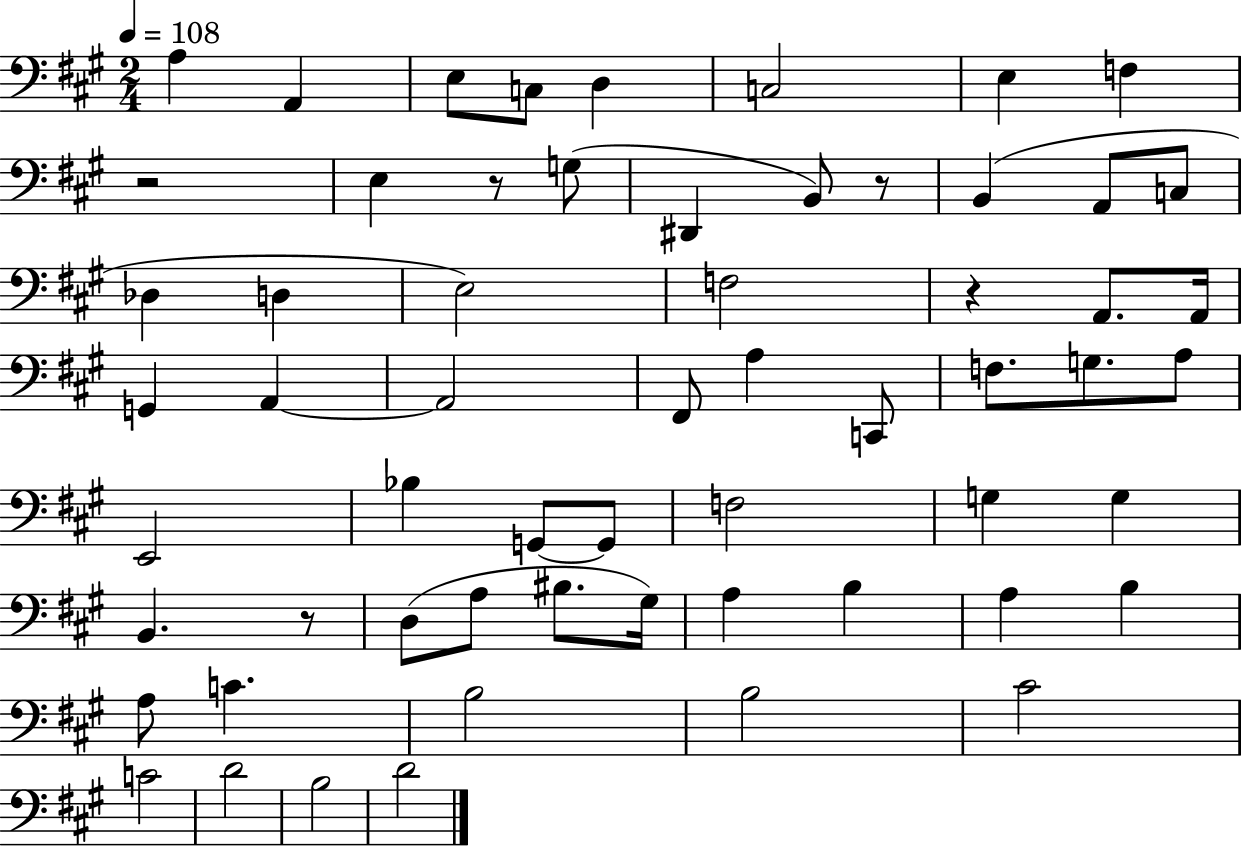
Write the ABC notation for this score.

X:1
T:
M:2/4
L:1/8
Q:1/4=108
K:A clef=bass
A,2 A,,2 | E, =C, D,2 | =C,4 | E,2 =F,2 |
z4 | E,2 z (=G, | ^D,,2 B,,) z | (B,,2 A,, =C, |
_D,2 =D,2 | E,4) | =F,4 | z2 A,,3/2 A,,/2 |
=G,,2 A,,2- | A,,4 | F,, A,2 =C,, | =F,3/2 =G,3/2 A, |
E,,4 | _B,2 =G,,- =G,, | =F,4 | =G,2 =G,2 |
B,,3 z | (D, A, ^B,3/2 G,/2) | A,2 B,2 | A,2 B,2 |
A, =C3 | B,4 | B,4 | C4 |
=C4 | D4 | B,4 | D4 |]